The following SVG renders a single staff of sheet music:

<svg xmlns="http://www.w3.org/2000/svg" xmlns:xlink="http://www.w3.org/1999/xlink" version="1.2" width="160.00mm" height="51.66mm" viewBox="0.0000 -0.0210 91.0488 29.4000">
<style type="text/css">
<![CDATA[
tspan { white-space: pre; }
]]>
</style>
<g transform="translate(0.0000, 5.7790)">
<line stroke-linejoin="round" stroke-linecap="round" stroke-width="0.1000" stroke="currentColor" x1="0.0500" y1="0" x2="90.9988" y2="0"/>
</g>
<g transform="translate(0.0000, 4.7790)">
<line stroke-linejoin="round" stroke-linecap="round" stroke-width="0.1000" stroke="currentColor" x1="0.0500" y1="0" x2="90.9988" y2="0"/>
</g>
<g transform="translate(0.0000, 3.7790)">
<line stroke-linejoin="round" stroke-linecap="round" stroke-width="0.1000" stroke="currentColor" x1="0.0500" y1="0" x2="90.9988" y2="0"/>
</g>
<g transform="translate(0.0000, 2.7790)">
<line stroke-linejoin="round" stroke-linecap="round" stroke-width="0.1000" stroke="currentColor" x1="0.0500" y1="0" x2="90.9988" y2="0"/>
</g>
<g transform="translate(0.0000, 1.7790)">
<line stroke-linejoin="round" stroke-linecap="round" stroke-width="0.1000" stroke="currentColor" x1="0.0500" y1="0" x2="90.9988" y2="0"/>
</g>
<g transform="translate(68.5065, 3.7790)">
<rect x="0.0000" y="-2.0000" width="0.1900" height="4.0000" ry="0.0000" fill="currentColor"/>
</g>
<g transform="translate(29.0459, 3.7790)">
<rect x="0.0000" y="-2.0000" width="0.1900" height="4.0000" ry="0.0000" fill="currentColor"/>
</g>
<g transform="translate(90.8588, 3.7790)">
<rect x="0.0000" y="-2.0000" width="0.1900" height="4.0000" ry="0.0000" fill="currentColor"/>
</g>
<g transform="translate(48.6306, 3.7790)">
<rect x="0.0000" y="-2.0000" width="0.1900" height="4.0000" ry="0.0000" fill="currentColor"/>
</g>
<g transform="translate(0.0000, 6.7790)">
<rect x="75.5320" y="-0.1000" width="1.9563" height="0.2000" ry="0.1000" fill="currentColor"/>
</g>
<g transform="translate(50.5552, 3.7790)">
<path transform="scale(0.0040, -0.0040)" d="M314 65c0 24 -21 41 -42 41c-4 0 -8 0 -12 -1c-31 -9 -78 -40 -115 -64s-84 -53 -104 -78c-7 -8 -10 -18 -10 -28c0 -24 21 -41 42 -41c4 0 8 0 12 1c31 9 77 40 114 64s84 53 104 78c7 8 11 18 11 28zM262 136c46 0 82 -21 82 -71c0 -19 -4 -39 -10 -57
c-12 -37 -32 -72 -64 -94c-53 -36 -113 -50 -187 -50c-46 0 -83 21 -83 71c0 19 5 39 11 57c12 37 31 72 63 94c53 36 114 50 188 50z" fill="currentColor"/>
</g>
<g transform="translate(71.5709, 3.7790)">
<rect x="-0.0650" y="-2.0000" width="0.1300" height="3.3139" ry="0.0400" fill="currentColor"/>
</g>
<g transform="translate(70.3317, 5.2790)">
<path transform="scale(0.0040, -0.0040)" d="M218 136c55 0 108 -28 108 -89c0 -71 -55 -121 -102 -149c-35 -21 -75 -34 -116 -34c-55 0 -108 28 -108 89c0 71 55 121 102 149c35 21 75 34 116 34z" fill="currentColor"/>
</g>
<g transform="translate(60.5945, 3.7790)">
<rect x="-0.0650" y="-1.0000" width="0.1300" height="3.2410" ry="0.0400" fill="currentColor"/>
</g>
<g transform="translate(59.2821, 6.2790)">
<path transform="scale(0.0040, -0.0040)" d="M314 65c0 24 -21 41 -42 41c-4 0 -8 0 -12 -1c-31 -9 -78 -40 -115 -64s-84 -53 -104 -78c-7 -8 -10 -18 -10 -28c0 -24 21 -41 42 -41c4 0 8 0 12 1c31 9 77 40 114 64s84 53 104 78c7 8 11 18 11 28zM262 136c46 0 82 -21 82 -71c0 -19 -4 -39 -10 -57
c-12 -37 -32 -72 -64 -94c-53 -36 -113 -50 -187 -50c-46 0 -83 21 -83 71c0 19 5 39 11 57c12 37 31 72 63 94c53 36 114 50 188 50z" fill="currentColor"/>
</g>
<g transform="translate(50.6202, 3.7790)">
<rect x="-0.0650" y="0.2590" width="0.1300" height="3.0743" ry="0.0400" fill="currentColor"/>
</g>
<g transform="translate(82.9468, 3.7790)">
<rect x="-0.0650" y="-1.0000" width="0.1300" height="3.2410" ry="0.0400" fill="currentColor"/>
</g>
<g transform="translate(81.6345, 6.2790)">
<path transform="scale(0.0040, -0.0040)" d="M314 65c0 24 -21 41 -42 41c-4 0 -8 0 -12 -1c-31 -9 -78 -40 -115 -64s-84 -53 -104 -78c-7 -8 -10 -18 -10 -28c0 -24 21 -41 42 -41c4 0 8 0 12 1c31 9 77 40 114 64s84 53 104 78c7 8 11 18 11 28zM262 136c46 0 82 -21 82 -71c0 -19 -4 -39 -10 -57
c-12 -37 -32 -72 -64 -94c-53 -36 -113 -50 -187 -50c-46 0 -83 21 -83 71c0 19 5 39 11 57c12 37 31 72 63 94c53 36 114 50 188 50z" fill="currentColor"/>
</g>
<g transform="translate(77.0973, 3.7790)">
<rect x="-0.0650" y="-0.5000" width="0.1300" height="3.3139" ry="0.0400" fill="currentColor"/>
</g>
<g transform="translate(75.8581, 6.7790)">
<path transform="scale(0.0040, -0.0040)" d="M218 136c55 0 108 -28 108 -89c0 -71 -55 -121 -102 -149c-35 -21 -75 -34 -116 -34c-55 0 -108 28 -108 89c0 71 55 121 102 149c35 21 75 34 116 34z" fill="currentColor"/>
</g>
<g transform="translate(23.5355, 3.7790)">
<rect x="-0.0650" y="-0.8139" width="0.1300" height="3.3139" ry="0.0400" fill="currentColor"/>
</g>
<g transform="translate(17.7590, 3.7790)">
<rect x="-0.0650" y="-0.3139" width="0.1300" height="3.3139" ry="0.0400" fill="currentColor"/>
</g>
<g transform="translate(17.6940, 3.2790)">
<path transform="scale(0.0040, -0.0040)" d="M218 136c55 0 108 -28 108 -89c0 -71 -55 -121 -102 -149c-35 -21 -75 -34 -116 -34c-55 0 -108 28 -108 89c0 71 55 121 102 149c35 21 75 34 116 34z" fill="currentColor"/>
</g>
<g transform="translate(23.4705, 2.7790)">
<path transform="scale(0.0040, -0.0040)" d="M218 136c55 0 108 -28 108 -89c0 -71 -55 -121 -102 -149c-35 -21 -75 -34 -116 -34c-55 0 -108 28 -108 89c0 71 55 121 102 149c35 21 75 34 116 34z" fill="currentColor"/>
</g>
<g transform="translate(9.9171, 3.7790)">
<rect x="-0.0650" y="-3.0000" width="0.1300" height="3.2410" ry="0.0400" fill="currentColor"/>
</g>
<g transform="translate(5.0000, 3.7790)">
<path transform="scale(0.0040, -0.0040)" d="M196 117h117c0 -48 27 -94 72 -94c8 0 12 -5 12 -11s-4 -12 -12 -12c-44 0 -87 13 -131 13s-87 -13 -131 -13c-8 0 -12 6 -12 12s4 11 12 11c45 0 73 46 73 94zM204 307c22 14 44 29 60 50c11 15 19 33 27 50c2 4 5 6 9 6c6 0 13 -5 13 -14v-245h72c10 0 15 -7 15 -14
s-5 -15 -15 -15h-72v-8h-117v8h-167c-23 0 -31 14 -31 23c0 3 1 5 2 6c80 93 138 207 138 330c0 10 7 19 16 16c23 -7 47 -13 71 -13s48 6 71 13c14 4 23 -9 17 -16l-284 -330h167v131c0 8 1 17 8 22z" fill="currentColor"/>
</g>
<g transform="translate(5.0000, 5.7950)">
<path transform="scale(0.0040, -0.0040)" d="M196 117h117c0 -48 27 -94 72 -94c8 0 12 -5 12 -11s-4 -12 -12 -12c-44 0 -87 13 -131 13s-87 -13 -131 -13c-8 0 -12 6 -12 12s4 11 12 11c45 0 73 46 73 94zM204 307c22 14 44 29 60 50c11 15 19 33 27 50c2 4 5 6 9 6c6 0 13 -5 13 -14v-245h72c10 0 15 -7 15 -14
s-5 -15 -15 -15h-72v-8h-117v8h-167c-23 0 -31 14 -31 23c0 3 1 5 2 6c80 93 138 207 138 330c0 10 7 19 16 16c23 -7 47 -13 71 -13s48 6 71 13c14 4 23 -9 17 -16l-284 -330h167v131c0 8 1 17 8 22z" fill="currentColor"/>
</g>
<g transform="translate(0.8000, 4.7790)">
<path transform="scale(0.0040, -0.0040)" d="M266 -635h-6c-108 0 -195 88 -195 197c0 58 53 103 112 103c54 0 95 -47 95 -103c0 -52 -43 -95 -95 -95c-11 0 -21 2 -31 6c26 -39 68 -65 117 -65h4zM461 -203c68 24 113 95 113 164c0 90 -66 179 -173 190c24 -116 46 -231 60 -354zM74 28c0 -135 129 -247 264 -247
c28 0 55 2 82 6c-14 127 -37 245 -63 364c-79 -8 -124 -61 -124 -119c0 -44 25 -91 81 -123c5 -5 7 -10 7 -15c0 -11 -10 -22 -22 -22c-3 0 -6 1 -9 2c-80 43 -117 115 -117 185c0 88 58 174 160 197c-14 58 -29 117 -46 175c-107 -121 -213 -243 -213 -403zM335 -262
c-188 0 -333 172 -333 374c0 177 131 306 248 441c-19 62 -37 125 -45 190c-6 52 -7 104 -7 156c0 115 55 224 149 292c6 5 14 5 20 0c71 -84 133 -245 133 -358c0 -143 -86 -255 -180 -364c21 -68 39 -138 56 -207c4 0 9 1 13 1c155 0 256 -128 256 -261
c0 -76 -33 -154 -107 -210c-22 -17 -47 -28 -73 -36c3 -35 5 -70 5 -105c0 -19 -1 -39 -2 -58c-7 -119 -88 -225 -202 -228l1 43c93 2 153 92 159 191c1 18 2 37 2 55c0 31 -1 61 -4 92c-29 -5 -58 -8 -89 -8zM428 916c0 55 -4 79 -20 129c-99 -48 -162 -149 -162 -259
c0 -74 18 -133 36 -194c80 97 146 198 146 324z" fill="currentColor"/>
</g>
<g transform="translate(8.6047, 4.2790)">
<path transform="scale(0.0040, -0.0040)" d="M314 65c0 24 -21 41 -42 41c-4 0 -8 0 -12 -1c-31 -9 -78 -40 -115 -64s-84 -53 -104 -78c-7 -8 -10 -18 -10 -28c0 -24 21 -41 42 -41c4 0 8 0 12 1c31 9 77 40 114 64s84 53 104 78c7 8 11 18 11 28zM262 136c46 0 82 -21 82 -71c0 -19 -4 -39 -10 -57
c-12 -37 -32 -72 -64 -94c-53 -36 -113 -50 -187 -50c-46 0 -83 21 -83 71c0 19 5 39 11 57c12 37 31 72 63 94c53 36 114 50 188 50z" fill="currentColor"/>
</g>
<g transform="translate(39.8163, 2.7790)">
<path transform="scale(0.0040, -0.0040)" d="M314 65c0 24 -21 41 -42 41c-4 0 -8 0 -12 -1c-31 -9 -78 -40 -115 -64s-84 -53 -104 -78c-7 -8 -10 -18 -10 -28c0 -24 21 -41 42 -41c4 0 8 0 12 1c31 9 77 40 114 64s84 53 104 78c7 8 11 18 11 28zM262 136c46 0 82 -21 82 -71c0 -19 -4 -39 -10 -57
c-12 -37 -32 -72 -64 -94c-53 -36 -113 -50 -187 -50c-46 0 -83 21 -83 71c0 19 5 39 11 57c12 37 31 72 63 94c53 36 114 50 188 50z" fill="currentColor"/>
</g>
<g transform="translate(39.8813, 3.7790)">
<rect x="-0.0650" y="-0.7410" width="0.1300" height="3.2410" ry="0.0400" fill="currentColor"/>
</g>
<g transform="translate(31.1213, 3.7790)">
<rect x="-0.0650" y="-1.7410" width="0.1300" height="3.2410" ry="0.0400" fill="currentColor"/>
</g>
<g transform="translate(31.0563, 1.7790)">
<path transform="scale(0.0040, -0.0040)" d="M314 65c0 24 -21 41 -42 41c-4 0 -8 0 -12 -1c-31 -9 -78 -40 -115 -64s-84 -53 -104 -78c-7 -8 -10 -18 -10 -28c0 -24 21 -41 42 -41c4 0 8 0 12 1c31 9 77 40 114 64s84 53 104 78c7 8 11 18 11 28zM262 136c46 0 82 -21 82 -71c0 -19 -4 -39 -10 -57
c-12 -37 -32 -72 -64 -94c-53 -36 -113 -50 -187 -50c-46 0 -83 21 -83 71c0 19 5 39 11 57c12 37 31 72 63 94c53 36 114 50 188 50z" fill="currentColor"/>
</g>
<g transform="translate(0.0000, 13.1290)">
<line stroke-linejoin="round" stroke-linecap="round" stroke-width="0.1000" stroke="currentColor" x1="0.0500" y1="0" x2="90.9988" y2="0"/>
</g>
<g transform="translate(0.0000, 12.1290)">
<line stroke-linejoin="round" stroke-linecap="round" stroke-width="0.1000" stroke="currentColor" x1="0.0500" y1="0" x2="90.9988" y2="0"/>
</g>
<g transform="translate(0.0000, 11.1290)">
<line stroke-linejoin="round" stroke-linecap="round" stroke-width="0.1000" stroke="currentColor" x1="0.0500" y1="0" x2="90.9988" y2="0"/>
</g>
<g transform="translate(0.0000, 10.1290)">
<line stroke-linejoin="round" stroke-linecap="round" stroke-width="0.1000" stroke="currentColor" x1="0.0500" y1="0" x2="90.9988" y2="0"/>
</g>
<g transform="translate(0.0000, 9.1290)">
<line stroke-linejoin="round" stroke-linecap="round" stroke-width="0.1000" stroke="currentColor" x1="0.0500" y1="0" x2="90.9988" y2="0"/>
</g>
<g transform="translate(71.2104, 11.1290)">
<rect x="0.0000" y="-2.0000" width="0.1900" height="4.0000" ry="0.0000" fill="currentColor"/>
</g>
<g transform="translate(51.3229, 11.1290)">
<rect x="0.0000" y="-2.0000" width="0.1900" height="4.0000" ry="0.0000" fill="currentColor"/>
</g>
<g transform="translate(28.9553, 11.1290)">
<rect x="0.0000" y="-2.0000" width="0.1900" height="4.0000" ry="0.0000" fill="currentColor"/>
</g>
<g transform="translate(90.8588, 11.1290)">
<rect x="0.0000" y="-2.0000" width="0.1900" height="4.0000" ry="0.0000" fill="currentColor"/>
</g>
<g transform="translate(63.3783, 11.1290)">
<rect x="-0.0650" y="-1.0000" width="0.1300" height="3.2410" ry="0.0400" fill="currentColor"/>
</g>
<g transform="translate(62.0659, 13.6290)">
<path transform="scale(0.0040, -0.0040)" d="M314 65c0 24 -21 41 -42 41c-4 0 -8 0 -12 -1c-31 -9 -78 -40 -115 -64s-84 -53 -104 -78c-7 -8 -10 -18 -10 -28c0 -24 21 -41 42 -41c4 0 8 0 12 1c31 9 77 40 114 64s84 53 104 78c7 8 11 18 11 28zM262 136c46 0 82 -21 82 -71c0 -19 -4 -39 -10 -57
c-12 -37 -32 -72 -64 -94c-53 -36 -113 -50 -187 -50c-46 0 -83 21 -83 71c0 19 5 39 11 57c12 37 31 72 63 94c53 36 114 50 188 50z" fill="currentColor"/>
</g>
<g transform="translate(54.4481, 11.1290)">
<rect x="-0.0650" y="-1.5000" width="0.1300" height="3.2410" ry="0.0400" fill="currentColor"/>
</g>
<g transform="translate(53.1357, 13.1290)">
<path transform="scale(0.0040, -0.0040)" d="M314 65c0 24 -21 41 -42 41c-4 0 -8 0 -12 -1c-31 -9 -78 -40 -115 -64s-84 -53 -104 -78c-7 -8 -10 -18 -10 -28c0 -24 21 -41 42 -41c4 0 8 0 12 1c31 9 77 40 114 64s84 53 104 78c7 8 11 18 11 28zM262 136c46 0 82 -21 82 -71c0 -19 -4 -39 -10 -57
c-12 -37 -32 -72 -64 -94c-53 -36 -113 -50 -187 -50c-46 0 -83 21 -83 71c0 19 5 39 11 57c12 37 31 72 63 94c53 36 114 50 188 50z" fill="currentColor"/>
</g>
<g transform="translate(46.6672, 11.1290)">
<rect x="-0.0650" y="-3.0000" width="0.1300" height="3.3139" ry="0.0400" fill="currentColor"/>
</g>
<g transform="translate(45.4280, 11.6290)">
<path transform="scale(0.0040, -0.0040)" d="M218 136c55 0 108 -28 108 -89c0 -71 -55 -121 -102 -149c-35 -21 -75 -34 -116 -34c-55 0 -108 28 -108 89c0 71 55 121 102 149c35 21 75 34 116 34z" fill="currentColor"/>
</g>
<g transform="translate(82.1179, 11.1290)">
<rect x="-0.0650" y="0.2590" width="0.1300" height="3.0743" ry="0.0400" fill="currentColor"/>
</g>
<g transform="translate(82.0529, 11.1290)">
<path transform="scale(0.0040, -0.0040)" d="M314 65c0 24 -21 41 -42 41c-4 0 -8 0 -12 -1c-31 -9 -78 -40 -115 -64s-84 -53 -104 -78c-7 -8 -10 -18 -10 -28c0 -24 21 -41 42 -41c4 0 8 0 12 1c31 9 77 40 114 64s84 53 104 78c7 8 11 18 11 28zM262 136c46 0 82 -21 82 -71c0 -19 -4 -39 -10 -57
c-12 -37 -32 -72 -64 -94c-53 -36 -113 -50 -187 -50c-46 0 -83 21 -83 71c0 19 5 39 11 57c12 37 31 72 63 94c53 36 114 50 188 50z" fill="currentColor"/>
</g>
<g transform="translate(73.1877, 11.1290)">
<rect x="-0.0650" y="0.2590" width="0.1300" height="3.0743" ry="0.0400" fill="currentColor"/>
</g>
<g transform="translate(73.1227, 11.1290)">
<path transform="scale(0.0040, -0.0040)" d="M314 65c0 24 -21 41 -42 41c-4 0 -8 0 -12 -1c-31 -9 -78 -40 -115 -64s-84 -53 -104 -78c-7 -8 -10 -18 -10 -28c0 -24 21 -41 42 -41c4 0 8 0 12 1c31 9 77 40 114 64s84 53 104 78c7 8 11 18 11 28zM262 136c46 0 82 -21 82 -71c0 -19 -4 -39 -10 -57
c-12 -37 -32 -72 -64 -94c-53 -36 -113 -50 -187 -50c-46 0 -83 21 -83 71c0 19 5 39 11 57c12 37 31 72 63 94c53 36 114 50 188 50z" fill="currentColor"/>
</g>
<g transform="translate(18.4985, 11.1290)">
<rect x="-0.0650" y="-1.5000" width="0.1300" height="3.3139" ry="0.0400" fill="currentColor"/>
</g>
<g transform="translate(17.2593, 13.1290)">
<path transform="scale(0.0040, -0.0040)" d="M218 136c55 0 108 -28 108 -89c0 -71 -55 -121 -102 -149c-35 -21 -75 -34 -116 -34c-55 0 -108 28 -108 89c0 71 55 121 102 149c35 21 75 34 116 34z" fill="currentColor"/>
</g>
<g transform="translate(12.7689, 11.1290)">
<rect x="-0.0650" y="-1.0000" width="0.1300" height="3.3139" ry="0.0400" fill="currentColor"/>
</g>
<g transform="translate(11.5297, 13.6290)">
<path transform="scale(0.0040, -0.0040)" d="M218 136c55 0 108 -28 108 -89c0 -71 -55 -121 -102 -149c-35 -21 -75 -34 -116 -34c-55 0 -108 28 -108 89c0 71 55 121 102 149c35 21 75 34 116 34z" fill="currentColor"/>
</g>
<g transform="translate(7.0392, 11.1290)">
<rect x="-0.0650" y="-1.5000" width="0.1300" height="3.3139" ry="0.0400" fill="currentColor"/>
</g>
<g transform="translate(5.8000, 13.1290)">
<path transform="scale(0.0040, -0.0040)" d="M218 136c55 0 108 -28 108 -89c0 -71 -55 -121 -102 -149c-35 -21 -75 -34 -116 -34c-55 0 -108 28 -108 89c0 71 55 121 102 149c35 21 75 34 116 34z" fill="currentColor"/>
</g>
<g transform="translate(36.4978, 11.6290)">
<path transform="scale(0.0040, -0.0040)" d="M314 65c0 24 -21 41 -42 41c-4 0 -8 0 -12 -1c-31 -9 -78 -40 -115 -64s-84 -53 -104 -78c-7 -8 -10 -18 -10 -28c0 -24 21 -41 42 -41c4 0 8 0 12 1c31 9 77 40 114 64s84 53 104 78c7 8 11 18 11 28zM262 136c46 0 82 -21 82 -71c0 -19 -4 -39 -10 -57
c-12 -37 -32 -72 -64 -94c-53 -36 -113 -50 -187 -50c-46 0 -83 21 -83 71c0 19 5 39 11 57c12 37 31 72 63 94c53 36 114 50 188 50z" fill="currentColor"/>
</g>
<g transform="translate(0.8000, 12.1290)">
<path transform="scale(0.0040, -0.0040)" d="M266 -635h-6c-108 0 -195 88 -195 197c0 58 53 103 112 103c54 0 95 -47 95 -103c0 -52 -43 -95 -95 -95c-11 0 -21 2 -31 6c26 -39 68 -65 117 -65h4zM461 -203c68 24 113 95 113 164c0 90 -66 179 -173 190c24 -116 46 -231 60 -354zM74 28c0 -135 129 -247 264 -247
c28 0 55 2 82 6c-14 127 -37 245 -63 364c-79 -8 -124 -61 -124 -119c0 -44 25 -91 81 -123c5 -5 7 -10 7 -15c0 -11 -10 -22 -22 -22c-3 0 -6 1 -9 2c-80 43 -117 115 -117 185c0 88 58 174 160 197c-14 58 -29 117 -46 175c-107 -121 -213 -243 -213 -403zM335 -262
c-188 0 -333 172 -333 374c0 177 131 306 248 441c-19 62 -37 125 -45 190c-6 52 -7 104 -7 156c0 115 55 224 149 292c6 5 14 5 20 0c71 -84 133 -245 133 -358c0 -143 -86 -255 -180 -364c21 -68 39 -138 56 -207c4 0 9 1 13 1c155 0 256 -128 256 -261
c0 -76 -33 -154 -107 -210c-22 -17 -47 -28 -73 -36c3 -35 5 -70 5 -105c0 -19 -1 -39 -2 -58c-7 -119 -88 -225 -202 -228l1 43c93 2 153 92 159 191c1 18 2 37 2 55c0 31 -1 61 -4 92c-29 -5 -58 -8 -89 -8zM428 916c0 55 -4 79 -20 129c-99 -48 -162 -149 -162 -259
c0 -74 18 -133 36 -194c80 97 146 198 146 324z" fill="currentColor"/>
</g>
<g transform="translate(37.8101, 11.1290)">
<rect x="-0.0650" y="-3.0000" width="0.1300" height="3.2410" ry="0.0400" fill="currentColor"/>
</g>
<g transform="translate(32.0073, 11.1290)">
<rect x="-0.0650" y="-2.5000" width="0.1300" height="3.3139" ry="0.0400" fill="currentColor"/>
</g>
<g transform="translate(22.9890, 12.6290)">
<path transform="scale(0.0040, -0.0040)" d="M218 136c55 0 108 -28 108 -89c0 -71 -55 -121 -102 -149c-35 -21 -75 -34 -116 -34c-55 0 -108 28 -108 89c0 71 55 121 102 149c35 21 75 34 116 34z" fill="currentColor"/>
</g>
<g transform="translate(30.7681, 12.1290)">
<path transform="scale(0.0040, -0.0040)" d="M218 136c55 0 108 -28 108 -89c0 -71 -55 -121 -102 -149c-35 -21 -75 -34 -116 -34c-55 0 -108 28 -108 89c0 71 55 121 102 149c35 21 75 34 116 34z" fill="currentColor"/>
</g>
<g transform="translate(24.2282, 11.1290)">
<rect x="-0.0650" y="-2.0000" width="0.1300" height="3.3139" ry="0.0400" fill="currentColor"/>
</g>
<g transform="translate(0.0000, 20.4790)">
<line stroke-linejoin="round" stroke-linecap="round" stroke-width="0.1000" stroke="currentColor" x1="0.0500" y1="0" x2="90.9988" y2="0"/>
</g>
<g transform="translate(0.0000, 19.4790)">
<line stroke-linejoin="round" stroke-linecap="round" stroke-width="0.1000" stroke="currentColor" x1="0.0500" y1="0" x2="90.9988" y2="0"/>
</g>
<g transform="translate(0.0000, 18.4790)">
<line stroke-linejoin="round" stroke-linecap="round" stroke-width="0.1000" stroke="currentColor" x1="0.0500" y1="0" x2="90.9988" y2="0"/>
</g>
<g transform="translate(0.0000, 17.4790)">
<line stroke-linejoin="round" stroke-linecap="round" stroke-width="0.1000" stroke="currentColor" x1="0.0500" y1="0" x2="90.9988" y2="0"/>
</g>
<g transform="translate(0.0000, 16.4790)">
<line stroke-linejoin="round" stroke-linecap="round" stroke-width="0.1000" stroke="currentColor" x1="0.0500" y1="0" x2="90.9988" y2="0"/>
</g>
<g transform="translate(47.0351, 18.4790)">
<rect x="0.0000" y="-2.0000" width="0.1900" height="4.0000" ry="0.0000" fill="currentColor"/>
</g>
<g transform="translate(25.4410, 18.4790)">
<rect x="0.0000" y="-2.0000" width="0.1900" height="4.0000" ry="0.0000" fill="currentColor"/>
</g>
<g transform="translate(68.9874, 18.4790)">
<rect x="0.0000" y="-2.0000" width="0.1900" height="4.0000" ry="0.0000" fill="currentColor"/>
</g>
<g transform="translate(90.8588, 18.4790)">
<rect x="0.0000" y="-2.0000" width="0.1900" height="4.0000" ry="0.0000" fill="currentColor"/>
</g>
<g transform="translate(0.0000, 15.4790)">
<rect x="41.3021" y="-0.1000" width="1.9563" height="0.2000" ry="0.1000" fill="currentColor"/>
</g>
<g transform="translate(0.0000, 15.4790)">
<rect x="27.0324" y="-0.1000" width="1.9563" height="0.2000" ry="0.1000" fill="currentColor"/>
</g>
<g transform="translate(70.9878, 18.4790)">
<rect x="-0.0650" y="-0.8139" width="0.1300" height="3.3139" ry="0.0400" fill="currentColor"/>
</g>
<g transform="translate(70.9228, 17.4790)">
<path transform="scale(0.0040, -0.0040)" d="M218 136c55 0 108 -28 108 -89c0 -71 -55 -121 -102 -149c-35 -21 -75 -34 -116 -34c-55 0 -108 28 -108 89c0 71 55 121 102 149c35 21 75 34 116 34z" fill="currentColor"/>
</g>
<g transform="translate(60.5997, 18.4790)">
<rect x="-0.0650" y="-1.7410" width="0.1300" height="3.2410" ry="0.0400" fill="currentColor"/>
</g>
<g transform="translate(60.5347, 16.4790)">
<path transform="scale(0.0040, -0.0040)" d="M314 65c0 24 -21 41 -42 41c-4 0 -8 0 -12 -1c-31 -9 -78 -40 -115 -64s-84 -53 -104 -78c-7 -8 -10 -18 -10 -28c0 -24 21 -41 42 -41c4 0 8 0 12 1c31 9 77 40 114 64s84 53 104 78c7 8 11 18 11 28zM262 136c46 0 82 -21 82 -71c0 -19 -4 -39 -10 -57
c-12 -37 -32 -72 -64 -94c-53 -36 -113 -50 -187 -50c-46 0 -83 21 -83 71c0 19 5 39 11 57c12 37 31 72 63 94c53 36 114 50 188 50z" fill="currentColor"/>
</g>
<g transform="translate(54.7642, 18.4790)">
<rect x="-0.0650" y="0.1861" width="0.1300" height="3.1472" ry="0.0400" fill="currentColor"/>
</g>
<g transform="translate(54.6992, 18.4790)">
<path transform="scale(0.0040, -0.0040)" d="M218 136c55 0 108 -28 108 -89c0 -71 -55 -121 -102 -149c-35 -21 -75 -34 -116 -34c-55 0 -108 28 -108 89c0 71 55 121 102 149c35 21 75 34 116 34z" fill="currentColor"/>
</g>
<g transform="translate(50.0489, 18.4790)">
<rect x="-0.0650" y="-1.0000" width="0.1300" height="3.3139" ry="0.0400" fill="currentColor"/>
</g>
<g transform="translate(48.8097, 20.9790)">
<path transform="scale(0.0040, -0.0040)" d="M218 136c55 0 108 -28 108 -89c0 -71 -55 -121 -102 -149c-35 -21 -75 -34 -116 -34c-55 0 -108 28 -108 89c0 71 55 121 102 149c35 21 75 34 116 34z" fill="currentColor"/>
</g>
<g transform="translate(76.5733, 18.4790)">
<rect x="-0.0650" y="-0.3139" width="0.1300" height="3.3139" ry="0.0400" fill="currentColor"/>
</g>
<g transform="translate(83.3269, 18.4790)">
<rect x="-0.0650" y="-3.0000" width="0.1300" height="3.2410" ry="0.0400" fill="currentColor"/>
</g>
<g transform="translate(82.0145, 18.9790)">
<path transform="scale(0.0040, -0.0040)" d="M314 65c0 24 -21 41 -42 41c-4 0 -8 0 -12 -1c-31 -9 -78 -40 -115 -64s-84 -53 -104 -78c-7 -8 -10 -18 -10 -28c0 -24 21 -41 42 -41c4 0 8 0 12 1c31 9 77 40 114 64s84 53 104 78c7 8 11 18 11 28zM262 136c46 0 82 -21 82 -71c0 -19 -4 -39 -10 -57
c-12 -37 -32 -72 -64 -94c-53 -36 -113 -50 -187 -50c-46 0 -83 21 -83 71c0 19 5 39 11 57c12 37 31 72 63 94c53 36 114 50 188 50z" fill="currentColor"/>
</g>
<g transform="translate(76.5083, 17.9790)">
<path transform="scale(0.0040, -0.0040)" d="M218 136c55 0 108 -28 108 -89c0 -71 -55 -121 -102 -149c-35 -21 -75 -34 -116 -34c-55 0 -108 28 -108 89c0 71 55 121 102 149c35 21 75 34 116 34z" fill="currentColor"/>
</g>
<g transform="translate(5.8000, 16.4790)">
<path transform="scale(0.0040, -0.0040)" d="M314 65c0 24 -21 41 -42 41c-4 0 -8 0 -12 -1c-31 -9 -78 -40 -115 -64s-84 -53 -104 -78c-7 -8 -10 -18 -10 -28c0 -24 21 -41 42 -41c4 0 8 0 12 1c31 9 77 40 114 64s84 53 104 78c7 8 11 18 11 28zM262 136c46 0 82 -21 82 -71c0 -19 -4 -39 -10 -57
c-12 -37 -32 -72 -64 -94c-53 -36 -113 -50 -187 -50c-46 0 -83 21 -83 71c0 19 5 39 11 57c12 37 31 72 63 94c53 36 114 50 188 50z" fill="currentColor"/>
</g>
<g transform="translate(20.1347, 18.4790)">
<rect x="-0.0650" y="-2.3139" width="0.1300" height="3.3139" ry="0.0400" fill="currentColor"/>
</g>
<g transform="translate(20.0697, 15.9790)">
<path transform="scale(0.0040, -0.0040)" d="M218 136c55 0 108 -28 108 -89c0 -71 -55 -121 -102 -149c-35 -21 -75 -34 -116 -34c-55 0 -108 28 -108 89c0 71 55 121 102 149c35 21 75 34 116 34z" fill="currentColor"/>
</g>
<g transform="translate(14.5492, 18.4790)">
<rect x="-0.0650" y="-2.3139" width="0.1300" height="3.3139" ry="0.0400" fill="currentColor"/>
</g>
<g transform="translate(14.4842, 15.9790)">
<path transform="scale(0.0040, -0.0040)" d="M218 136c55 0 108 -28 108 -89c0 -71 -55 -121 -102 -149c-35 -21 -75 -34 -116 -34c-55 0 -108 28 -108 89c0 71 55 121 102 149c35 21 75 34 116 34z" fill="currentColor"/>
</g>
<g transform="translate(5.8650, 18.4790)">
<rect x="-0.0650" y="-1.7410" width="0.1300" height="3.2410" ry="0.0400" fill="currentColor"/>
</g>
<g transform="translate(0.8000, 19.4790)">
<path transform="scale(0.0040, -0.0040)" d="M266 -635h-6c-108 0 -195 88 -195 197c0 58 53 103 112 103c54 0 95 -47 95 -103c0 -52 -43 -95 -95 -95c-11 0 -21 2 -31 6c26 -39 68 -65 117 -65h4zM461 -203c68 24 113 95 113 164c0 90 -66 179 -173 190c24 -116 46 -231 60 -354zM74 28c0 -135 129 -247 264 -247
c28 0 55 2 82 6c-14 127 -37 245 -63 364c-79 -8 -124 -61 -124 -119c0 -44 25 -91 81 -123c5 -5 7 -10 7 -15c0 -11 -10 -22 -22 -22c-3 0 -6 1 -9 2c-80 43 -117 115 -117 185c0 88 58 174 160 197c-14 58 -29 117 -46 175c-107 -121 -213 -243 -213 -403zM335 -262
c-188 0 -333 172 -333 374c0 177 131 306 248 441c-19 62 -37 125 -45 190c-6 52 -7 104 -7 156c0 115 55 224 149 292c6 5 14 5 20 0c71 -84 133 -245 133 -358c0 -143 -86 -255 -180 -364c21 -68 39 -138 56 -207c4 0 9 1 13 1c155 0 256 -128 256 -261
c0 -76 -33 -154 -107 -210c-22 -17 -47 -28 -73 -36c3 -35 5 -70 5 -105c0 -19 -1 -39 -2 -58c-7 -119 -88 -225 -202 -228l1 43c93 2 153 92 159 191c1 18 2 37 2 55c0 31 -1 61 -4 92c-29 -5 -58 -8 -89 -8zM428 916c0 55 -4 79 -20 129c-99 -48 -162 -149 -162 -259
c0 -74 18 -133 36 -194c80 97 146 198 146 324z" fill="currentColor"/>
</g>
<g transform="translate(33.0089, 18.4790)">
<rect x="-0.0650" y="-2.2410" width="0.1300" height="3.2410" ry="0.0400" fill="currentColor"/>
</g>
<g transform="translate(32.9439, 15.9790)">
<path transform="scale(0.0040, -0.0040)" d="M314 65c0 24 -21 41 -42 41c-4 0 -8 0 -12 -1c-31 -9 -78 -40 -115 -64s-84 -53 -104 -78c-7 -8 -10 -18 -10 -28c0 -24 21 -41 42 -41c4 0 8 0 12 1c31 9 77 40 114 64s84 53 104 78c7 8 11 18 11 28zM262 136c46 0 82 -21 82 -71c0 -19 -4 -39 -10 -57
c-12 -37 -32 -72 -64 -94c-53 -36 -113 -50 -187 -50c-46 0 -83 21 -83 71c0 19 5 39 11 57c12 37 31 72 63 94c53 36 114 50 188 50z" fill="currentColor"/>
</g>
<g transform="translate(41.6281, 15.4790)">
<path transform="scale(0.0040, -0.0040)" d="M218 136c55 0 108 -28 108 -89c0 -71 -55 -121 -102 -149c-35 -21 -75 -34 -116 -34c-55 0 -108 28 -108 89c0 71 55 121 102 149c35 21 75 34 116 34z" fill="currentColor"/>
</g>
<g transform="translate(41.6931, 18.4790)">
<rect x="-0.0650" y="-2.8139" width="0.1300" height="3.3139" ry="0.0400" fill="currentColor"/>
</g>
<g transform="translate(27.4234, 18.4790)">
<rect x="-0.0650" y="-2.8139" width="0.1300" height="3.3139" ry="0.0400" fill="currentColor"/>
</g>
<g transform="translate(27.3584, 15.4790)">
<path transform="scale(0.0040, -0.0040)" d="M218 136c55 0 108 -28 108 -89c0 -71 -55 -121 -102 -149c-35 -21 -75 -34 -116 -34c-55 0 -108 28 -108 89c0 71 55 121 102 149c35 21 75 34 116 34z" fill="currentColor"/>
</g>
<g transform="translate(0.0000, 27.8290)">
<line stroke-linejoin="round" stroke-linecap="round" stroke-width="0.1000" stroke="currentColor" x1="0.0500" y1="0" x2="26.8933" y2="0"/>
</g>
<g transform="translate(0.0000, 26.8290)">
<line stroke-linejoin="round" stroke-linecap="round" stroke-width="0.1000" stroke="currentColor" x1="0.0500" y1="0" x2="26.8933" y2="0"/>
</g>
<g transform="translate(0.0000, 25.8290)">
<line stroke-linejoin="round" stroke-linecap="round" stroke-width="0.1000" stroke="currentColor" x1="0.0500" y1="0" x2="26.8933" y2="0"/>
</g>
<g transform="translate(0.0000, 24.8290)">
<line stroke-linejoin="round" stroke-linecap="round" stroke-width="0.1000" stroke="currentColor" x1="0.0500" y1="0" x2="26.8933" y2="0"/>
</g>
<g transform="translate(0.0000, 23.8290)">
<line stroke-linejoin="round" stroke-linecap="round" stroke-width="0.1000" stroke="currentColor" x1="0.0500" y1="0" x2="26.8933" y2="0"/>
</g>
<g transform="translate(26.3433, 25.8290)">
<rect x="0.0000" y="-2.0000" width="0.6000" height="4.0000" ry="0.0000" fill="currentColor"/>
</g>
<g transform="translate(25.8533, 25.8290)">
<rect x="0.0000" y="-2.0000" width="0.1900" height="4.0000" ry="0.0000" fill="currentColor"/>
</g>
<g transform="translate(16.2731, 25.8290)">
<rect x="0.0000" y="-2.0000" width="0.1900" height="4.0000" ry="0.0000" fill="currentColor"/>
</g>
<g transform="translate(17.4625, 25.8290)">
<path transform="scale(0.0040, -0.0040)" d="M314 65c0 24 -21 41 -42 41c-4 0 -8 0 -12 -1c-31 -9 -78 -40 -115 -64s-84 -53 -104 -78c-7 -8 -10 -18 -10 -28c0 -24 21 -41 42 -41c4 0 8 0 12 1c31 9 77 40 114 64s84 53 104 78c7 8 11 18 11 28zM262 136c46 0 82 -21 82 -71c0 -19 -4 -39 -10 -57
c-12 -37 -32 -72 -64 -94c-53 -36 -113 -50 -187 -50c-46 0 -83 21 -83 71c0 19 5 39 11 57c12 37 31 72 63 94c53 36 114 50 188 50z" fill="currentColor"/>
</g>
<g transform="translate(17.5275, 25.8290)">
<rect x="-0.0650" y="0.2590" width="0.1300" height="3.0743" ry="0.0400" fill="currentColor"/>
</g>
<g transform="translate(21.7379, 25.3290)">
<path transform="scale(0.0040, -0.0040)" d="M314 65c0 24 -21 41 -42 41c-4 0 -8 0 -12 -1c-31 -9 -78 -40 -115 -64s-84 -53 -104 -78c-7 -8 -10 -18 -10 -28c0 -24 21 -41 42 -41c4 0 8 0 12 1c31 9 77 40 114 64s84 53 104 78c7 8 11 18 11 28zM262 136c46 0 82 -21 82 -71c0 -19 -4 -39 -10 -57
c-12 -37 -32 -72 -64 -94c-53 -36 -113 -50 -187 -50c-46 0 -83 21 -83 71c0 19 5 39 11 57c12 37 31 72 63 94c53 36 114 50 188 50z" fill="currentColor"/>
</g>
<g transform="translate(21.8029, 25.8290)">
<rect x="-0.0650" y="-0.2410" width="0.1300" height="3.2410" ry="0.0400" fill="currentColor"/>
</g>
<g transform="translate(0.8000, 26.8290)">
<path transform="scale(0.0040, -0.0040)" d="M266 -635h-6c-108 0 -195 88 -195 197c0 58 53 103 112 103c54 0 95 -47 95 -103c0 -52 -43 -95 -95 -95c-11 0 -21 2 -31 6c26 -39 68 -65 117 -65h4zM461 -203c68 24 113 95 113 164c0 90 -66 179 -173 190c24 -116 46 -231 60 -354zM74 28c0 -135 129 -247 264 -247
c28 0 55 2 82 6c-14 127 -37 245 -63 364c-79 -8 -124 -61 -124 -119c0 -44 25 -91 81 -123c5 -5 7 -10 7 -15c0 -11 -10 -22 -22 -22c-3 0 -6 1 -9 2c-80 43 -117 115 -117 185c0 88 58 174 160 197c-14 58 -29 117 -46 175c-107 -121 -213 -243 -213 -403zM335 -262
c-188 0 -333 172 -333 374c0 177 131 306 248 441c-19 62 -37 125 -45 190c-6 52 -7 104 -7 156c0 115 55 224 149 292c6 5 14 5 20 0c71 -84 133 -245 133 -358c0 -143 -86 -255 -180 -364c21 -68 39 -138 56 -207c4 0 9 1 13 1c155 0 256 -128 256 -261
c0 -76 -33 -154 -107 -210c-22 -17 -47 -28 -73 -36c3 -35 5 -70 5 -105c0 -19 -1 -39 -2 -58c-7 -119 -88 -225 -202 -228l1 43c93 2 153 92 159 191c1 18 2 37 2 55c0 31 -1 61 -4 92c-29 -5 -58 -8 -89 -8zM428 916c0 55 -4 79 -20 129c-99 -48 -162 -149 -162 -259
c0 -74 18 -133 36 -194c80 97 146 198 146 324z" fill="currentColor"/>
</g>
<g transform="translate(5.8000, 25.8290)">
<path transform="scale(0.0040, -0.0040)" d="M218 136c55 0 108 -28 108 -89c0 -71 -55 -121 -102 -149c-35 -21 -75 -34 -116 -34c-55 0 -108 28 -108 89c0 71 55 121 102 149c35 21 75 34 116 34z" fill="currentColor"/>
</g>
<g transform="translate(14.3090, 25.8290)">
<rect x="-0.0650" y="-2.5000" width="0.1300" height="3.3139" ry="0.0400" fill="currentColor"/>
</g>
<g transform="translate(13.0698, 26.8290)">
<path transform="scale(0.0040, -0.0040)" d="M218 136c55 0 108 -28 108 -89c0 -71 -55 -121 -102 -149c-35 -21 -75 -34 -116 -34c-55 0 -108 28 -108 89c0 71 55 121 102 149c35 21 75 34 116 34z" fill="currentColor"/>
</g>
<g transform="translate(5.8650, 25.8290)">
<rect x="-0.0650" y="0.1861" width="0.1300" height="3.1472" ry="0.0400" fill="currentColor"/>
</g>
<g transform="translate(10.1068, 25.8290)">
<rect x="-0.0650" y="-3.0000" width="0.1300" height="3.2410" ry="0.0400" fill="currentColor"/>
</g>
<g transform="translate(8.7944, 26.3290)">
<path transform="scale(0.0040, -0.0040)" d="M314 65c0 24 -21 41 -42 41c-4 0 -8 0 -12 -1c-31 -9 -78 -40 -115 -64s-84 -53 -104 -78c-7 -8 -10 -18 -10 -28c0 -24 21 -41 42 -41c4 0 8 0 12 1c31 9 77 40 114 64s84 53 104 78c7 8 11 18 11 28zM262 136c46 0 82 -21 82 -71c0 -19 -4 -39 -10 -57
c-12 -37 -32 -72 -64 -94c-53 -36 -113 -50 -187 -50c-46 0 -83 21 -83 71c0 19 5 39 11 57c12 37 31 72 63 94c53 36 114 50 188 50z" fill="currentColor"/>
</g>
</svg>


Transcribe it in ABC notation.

X:1
T:
M:4/4
L:1/8
K:C
A4 c2 d2 | f4 d4 | B4 D4 | F2 C2 D4 |
E2 D2 E2 F2 | G2 A4 A2 | E4 D4 | B4 B4 |
f4 g2 g2 | a2 g4 a2 | D2 B2 f4 | d2 c2 A4 |
B2 A4 G2 | B4 c4 |]